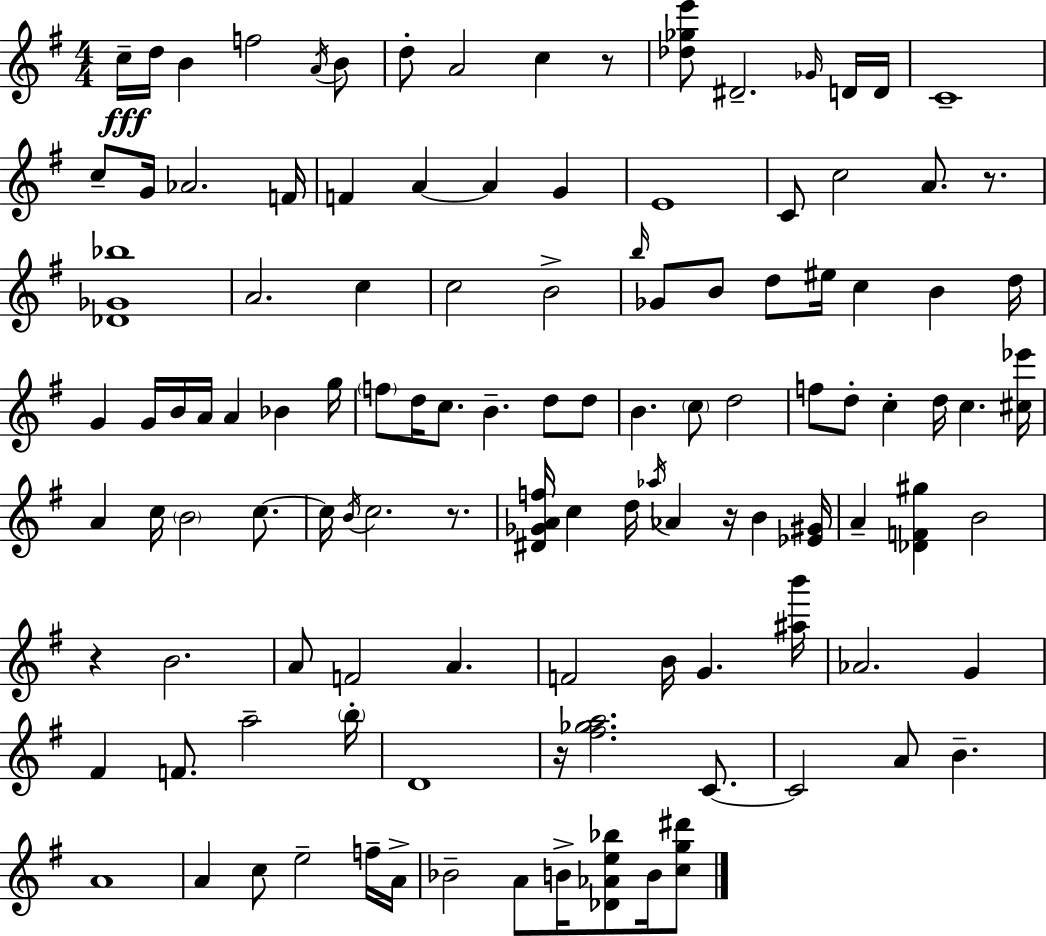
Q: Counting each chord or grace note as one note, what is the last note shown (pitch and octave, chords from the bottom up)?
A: [C5,G5,D#6]